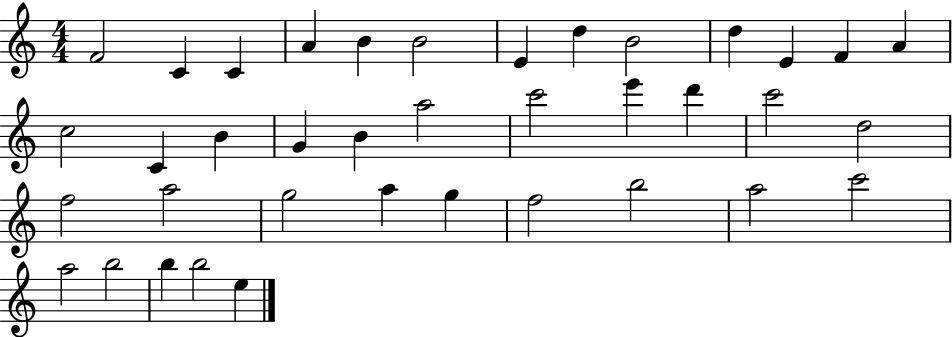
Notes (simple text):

F4/h C4/q C4/q A4/q B4/q B4/h E4/q D5/q B4/h D5/q E4/q F4/q A4/q C5/h C4/q B4/q G4/q B4/q A5/h C6/h E6/q D6/q C6/h D5/h F5/h A5/h G5/h A5/q G5/q F5/h B5/h A5/h C6/h A5/h B5/h B5/q B5/h E5/q